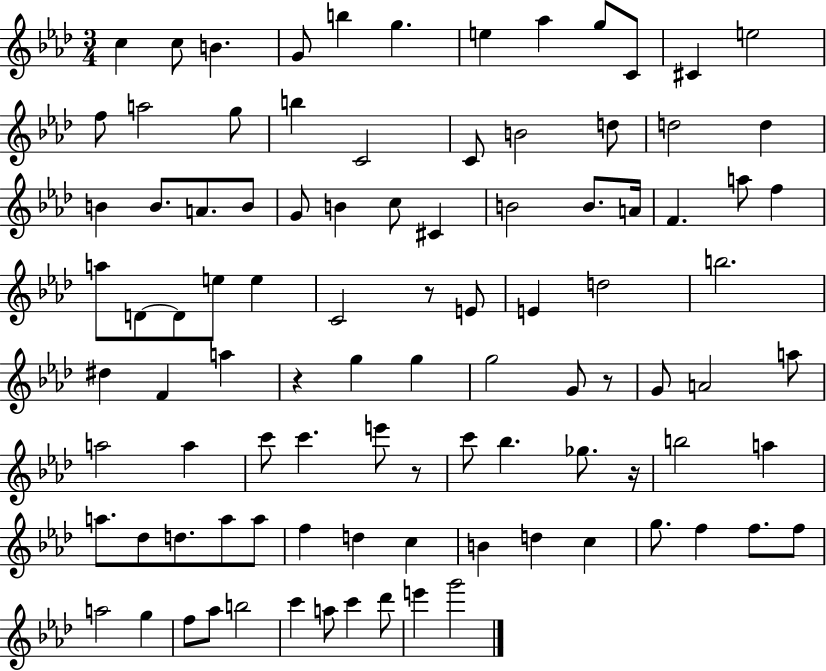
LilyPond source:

{
  \clef treble
  \numericTimeSignature
  \time 3/4
  \key aes \major
  c''4 c''8 b'4. | g'8 b''4 g''4. | e''4 aes''4 g''8 c'8 | cis'4 e''2 | \break f''8 a''2 g''8 | b''4 c'2 | c'8 b'2 d''8 | d''2 d''4 | \break b'4 b'8. a'8. b'8 | g'8 b'4 c''8 cis'4 | b'2 b'8. a'16 | f'4. a''8 f''4 | \break a''8 d'8~ d'8 e''8 e''4 | c'2 r8 e'8 | e'4 d''2 | b''2. | \break dis''4 f'4 a''4 | r4 g''4 g''4 | g''2 g'8 r8 | g'8 a'2 a''8 | \break a''2 a''4 | c'''8 c'''4. e'''8 r8 | c'''8 bes''4. ges''8. r16 | b''2 a''4 | \break a''8. des''8 d''8. a''8 a''8 | f''4 d''4 c''4 | b'4 d''4 c''4 | g''8. f''4 f''8. f''8 | \break a''2 g''4 | f''8 aes''8 b''2 | c'''4 a''8 c'''4 des'''8 | e'''4 g'''2 | \break \bar "|."
}